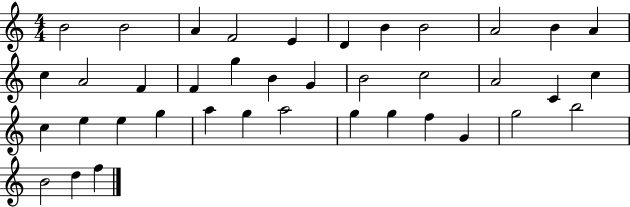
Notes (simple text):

B4/h B4/h A4/q F4/h E4/q D4/q B4/q B4/h A4/h B4/q A4/q C5/q A4/h F4/q F4/q G5/q B4/q G4/q B4/h C5/h A4/h C4/q C5/q C5/q E5/q E5/q G5/q A5/q G5/q A5/h G5/q G5/q F5/q G4/q G5/h B5/h B4/h D5/q F5/q